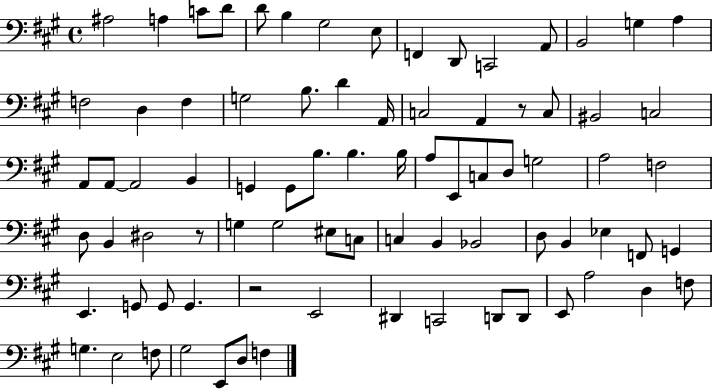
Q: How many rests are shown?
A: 3